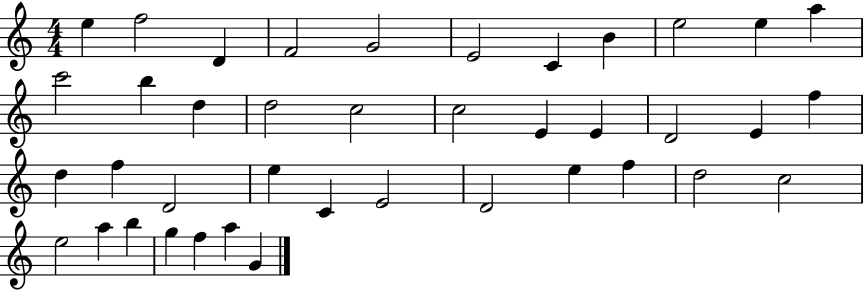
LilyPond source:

{
  \clef treble
  \numericTimeSignature
  \time 4/4
  \key c \major
  e''4 f''2 d'4 | f'2 g'2 | e'2 c'4 b'4 | e''2 e''4 a''4 | \break c'''2 b''4 d''4 | d''2 c''2 | c''2 e'4 e'4 | d'2 e'4 f''4 | \break d''4 f''4 d'2 | e''4 c'4 e'2 | d'2 e''4 f''4 | d''2 c''2 | \break e''2 a''4 b''4 | g''4 f''4 a''4 g'4 | \bar "|."
}